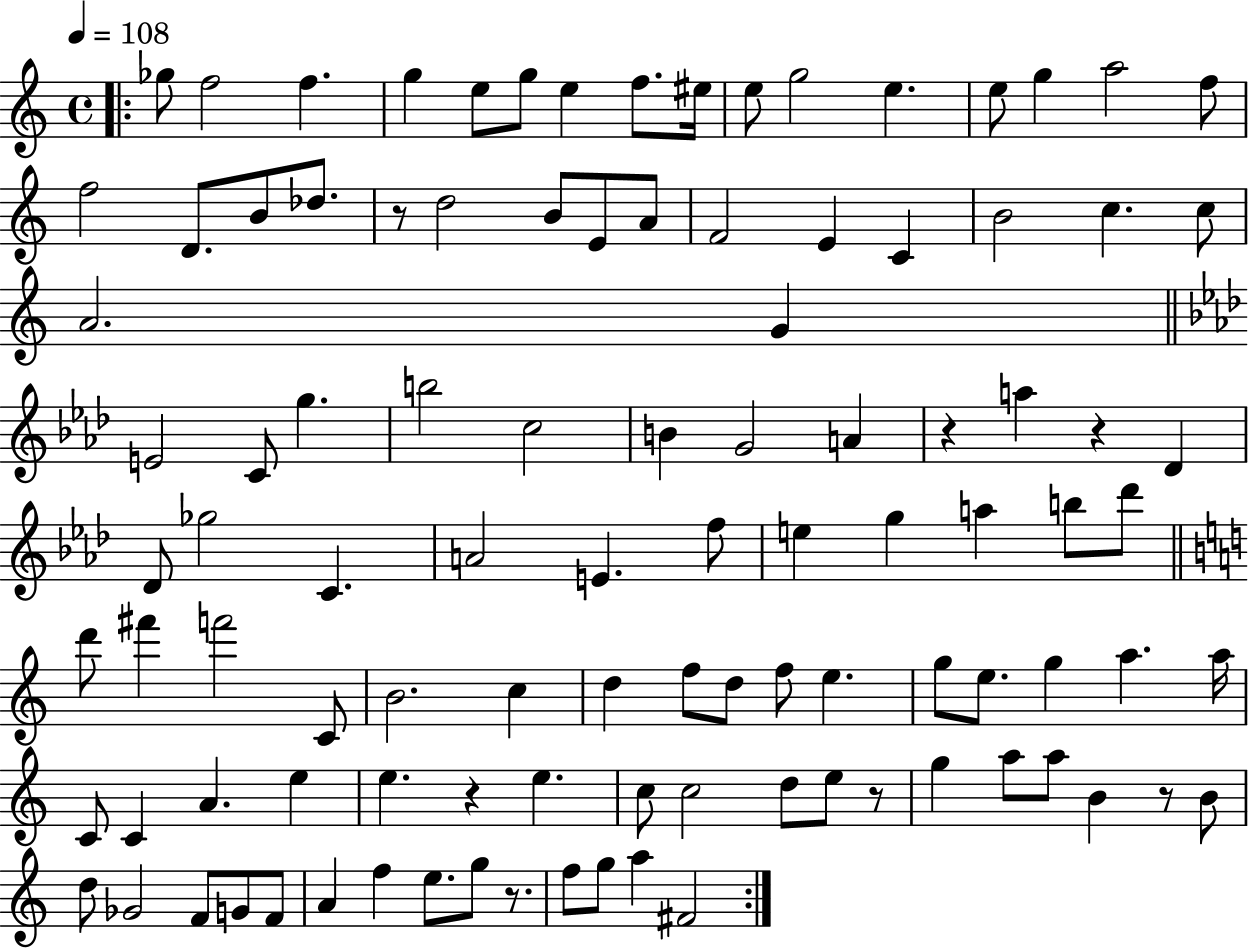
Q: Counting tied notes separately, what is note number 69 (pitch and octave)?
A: A5